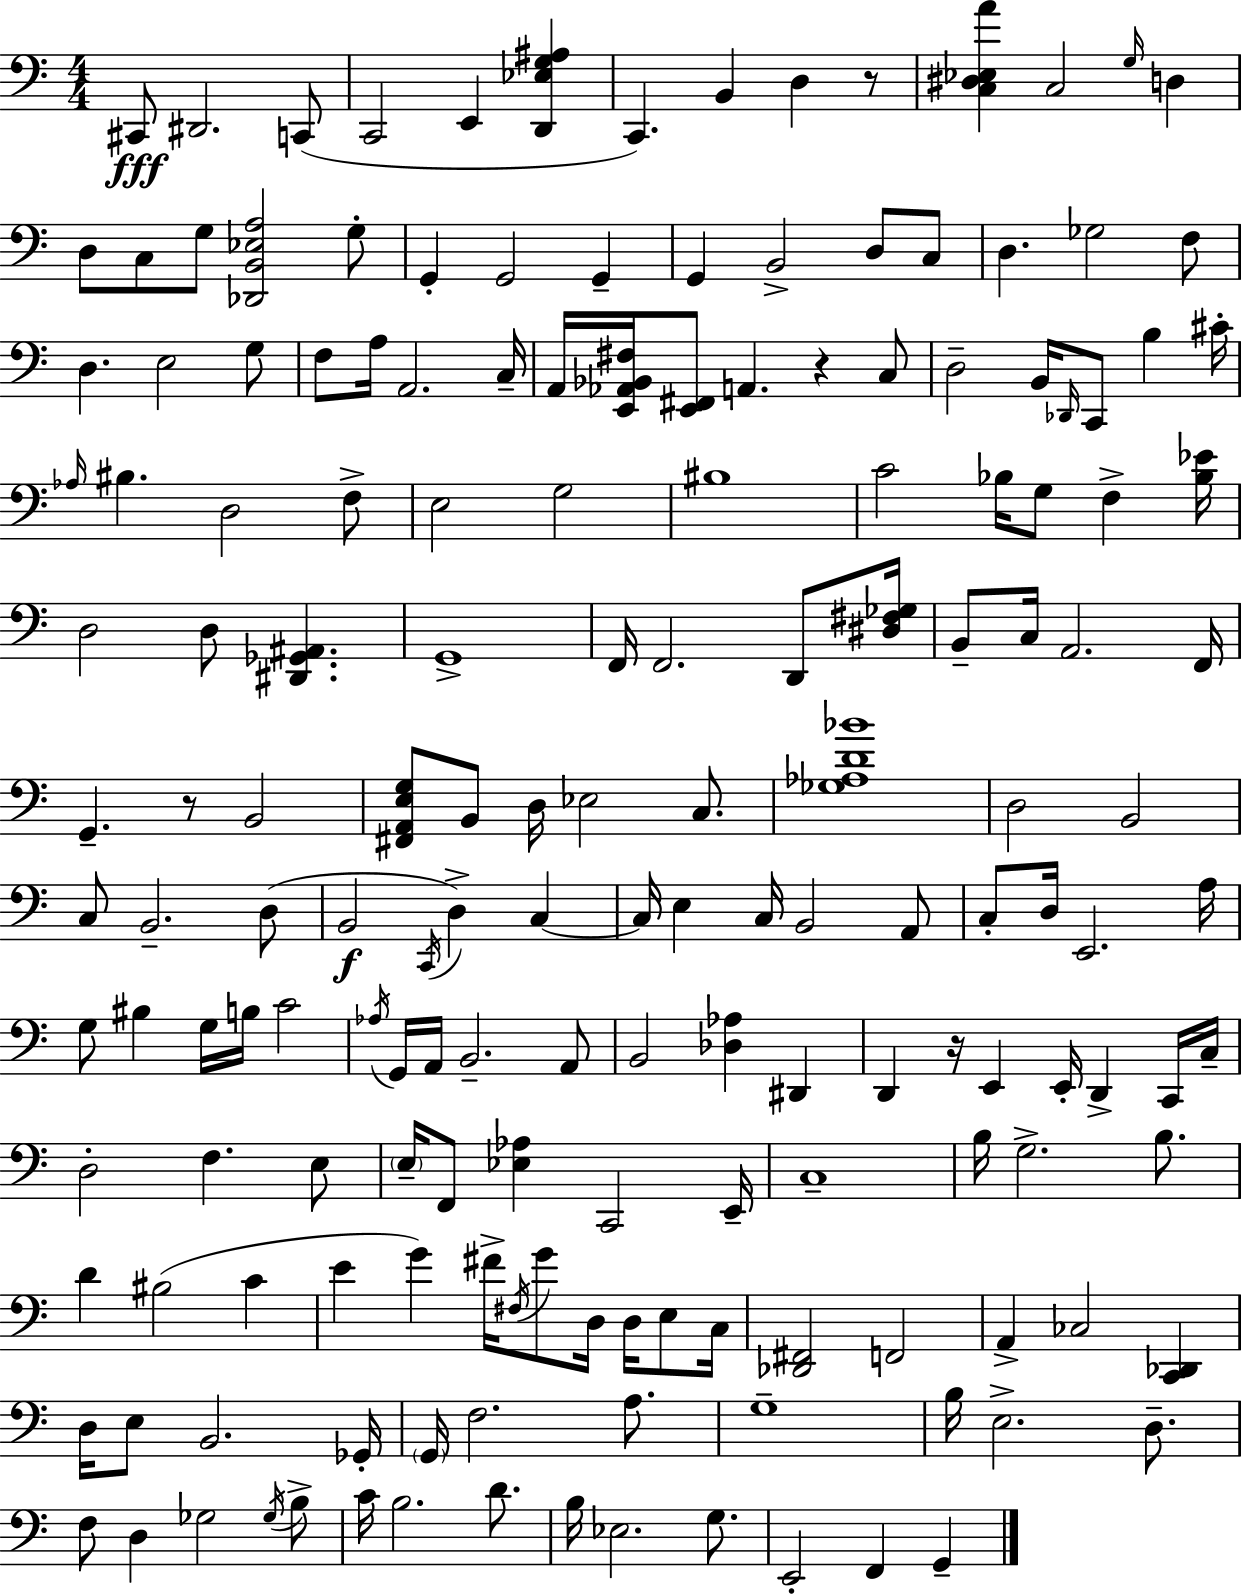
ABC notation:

X:1
T:
M:4/4
L:1/8
K:C clef=bass
!fff!^C,, ^D,,6 (=C,, | C,,4 E,,2 [D,,_E,G,^A,]2 | C,,3) B,,2 D,2 z | [C,^D,_E,A]2 C,4 {G,/2} =D,2 |
D, C, G, [_D,,B,,_E,A,]4 .G, | .G,,2 G,,4 !tenuto!G,,2 | G,,2 !accent!B,,4 D, C, | D,3 _G,4 F, |
D,3 E,4 G, | F, A,/2 A,,6 !tenuto!C,/2 | A,,/2 [E,,_A,,_B,,^F,]/2 [E,,^F,,] =A,,3 z2 C, | !tenuto!D,4 B,,/2 {_D,,/2} C,, B,2 .^C/2 |
{_A,/2} ^B,3 D,4 !accent!F, | E,4 G,4 | ^B,8 | C4 _B,/2 G, !accent!F,2 [_B,_E]/2 |
D,4 D, [^D,,_G,,^A,,]3 | !accent!G,,8 | F,,/2 F,,6 D,, [^D,^F,_G,]/2 | !tenuto!B,, C,/2 A,,6 F,,/2 |
!tenuto!G,,3 z B,,4 | [^F,,A,,E,G,] B,, D,/2 _E,4 C,3/2 | [_G,_A,D_B]8 | D,4 B,,4 |
C, !tenuto!B,,6 (D, | !f!B,,4 {/C,,/2} !accent!D,2) C,2- | C,/2 E,2 C,/2 B,,4 A,, | .C, D,/2 E,,6 A,/2 |
G, ^B,2 G,/2 =B,/2 C4 | {/_A,/2} G,,/2 =A,,/2 !tenuto!B,,6 =A,, | B,,4 [_D,_A,]2 ^D,,2 | D,,2 z/2 E,,2 .E,,/2 !accent!D,,2 C,,/2 !tenuto!C,/2 |
.D,4 F,3 E, | !tenuto!E,/2 F,, [_E,_A,]2 C,,4 !tenuto!=E,,/2 | !tenuto!C,8 | B,/2 !accent!G,6 B,3/2 |
D2 (^B,4 C2 | E2 G2) !accent!^F/2 {/^F,/2} G D,/2 D,/2 E, C,/2 | [_D,,^F,,]4 =F,,4 | !accent!A,,2 _C,4 [=C,,_D,,]2 |
D,/2 E, B,,6 ._G,,/2 | G,,/2 F,6 A,3/2 | !tenuto!G,8 | B,/2 !accent!E,6 !tenuto!D,3/2 |
F, D,2 _G,4 {/_G,/2} !accent!B, | C/2 B,6 D3/2 | B,/2 _E,6 G,3/2 | .E,,4 F,,2 !tenuto!G,,2 |]